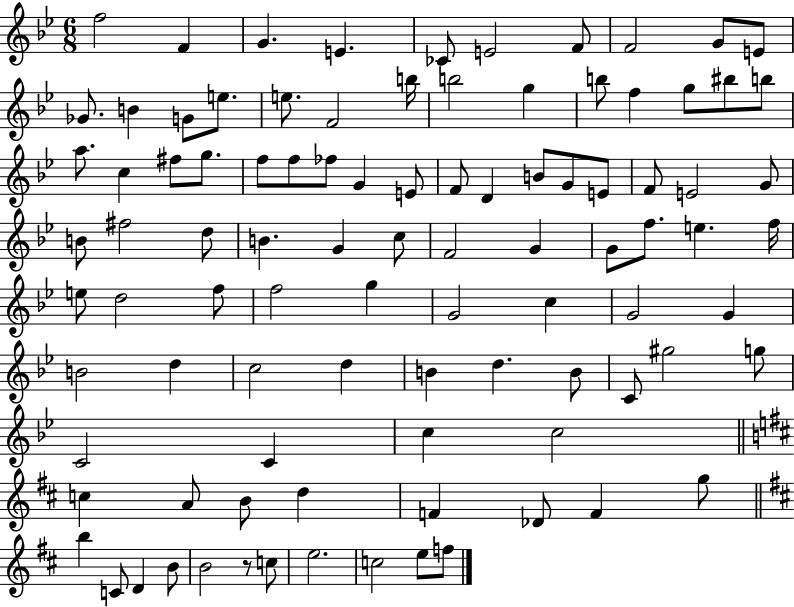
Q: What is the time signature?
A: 6/8